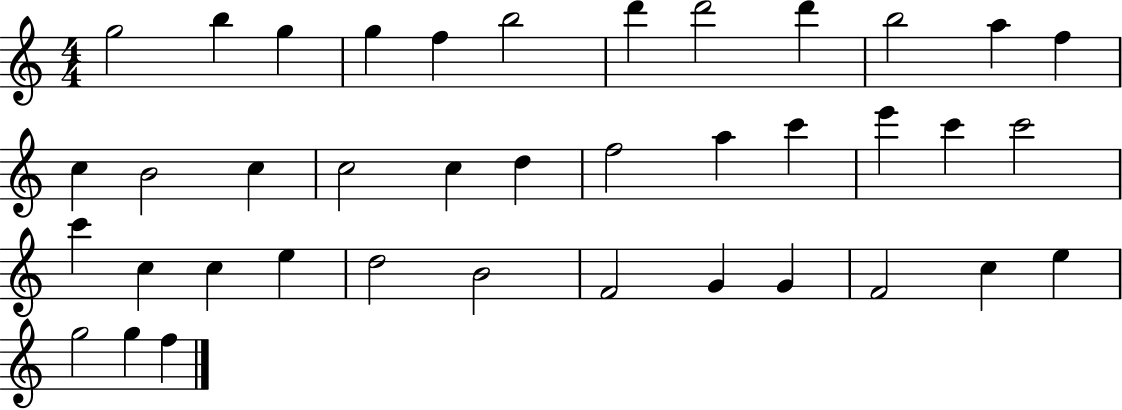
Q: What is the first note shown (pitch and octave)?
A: G5